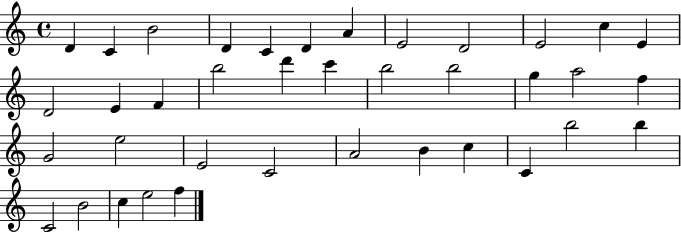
X:1
T:
M:C
L:1/8
K:C
D2 C2 B4 | D2 C2 D2 A2 | E4 D4 | E4 c2 E2 |
D4 E2 F2 | b4 d'2 c'2 | b4 b4 | g2 a4 f2 |
G4 e4 | E4 C4 | A4 B2 c2 | C2 b4 b2 |
C4 B4 | c2 e4 f2 |]